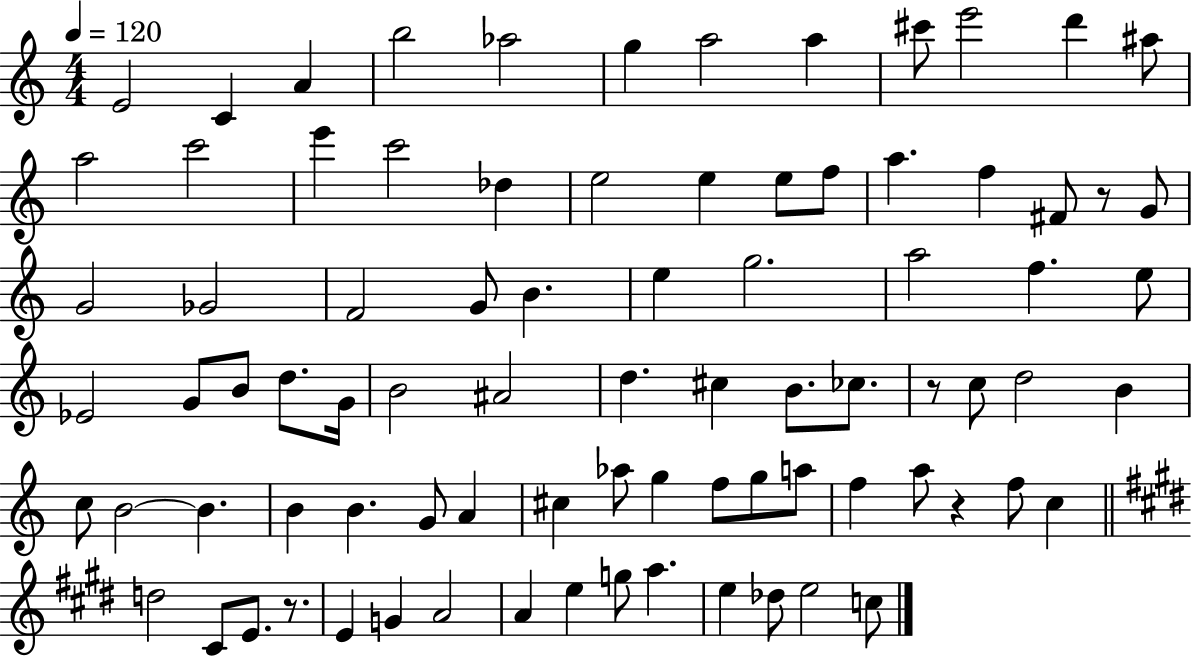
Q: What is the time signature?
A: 4/4